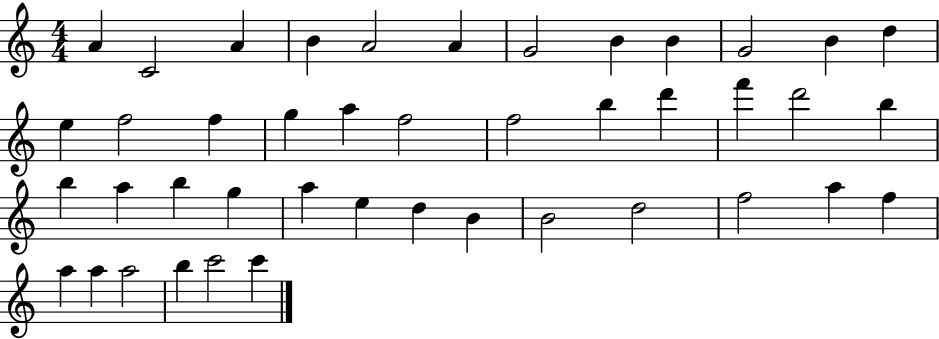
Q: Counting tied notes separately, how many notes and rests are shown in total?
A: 43